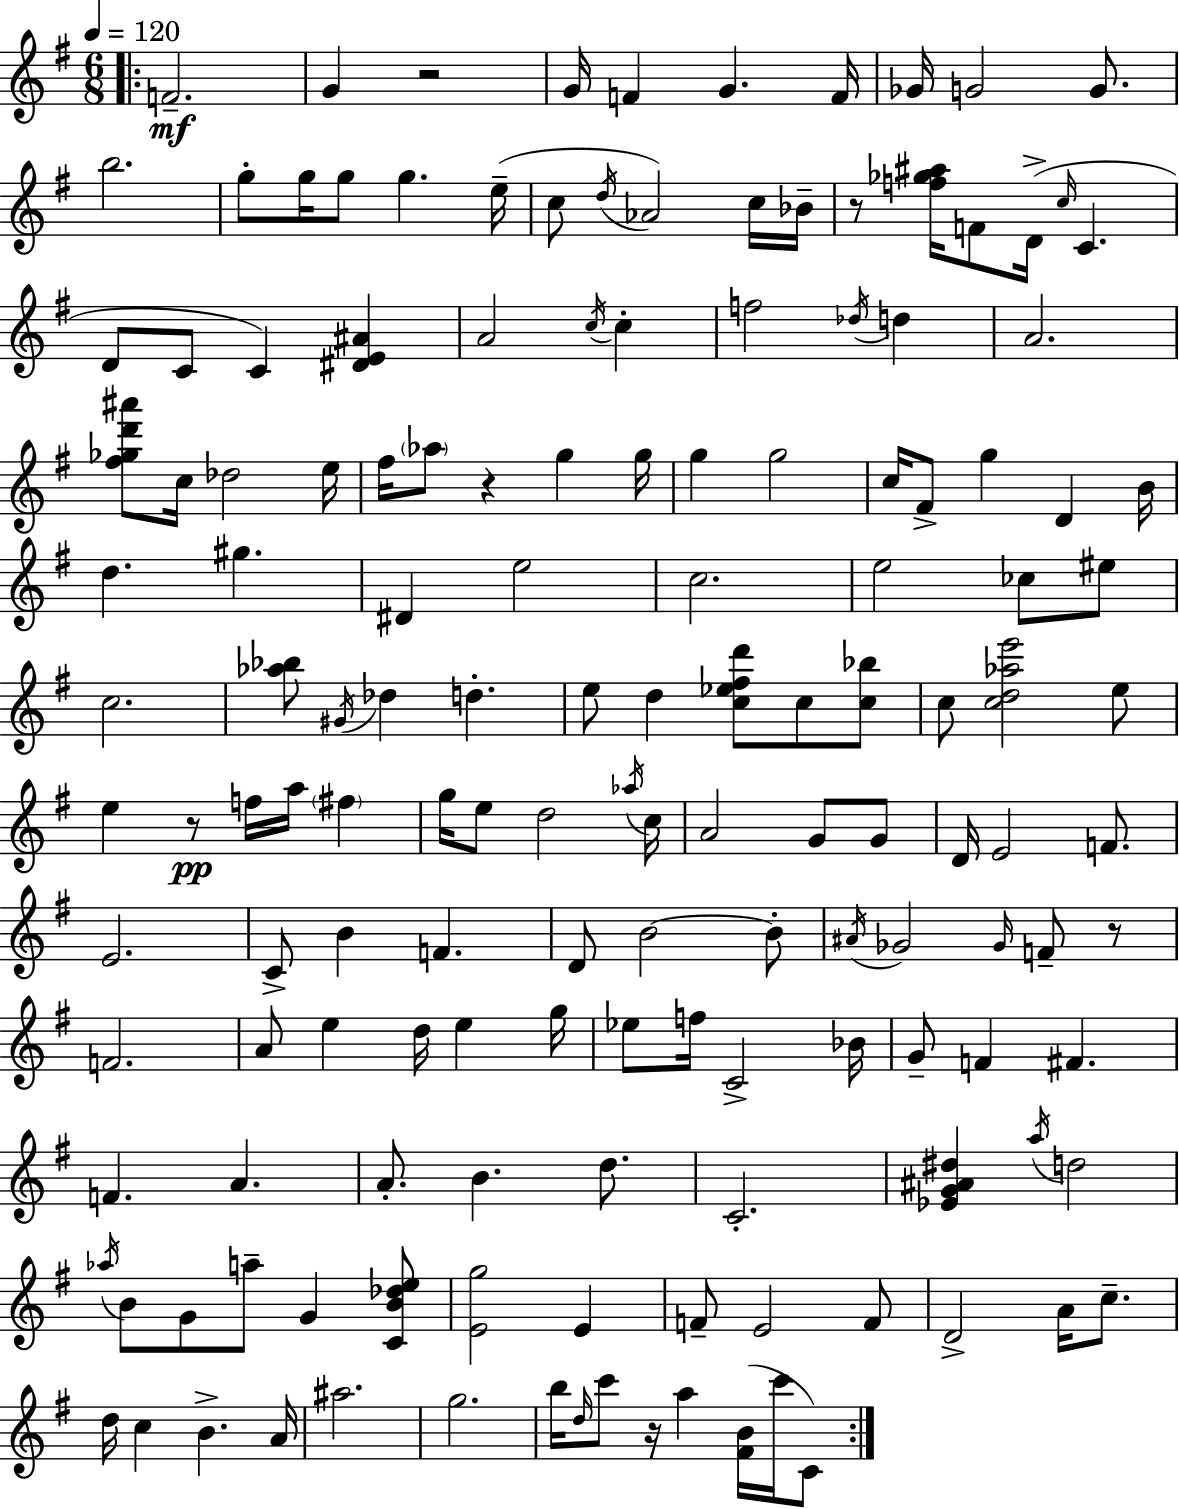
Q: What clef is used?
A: treble